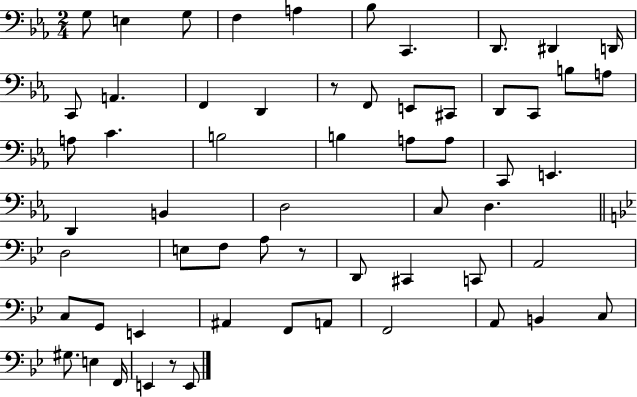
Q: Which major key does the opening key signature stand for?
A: Eb major